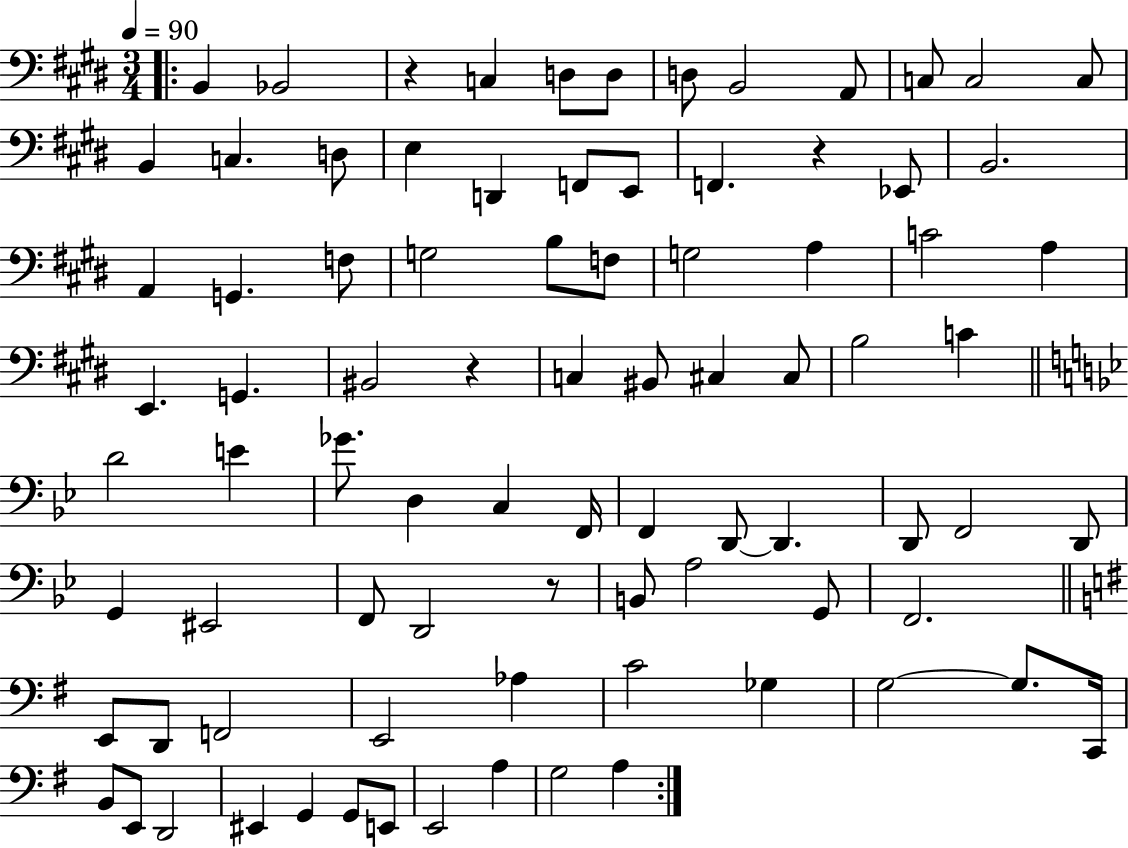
{
  \clef bass
  \numericTimeSignature
  \time 3/4
  \key e \major
  \tempo 4 = 90
  \repeat volta 2 { \bar ".|:" b,4 bes,2 | r4 c4 d8 d8 | d8 b,2 a,8 | c8 c2 c8 | \break b,4 c4. d8 | e4 d,4 f,8 e,8 | f,4. r4 ees,8 | b,2. | \break a,4 g,4. f8 | g2 b8 f8 | g2 a4 | c'2 a4 | \break e,4. g,4. | bis,2 r4 | c4 bis,8 cis4 cis8 | b2 c'4 | \break \bar "||" \break \key bes \major d'2 e'4 | ges'8. d4 c4 f,16 | f,4 d,8~ d,4. | d,8 f,2 d,8 | \break g,4 eis,2 | f,8 d,2 r8 | b,8 a2 g,8 | f,2. | \break \bar "||" \break \key e \minor e,8 d,8 f,2 | e,2 aes4 | c'2 ges4 | g2~ g8. c,16 | \break b,8 e,8 d,2 | eis,4 g,4 g,8 e,8 | e,2 a4 | g2 a4 | \break }
}